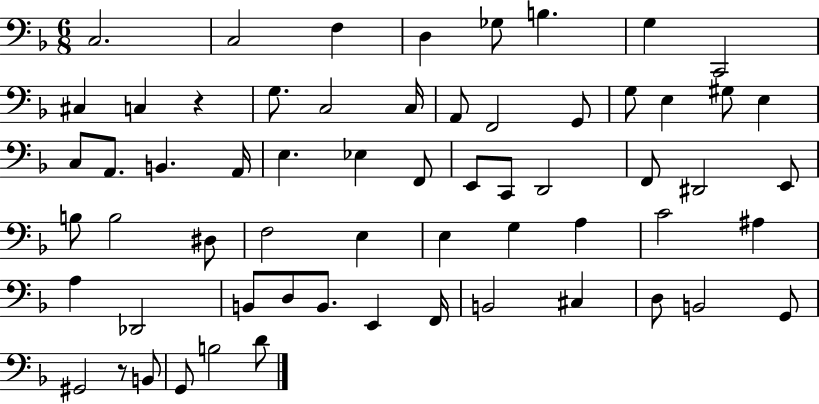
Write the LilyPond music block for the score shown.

{
  \clef bass
  \numericTimeSignature
  \time 6/8
  \key f \major
  c2. | c2 f4 | d4 ges8 b4. | g4 c,2 | \break cis4 c4 r4 | g8. c2 c16 | a,8 f,2 g,8 | g8 e4 gis8 e4 | \break c8 a,8. b,4. a,16 | e4. ees4 f,8 | e,8 c,8 d,2 | f,8 dis,2 e,8 | \break b8 b2 dis8 | f2 e4 | e4 g4 a4 | c'2 ais4 | \break a4 des,2 | b,8 d8 b,8. e,4 f,16 | b,2 cis4 | d8 b,2 g,8 | \break gis,2 r8 b,8 | g,8 b2 d'8 | \bar "|."
}